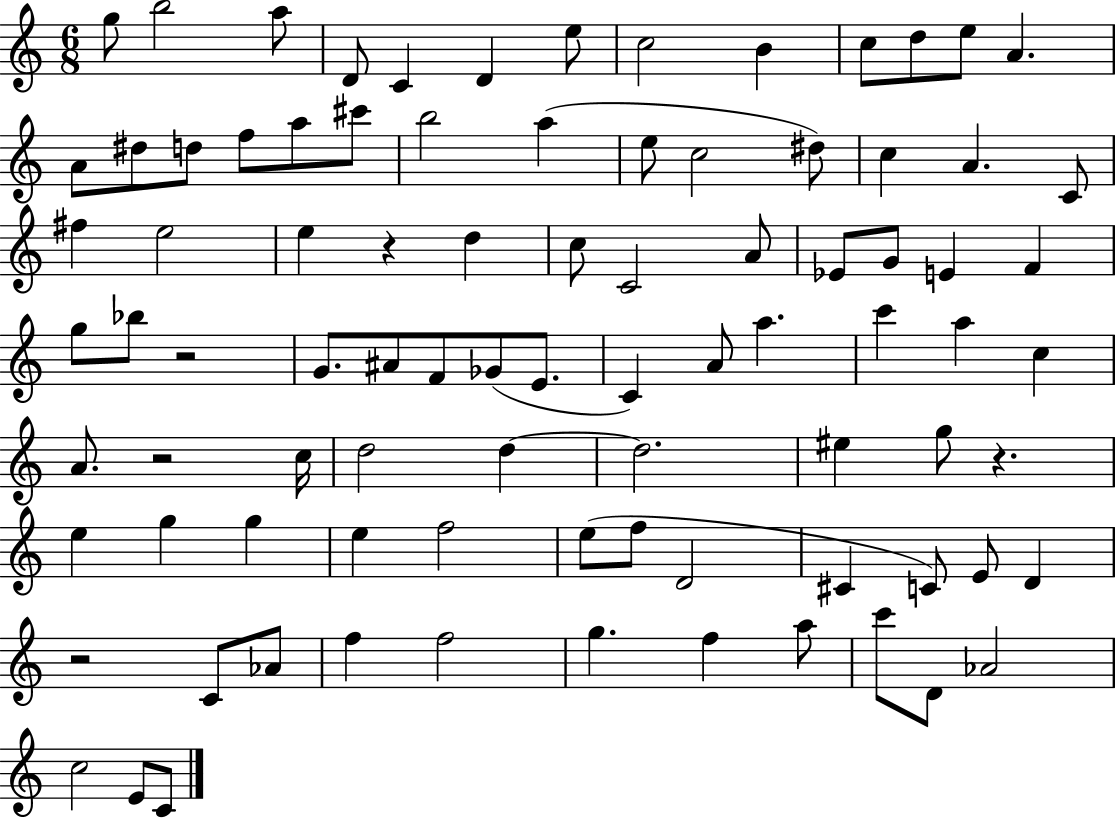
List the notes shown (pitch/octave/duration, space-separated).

G5/e B5/h A5/e D4/e C4/q D4/q E5/e C5/h B4/q C5/e D5/e E5/e A4/q. A4/e D#5/e D5/e F5/e A5/e C#6/e B5/h A5/q E5/e C5/h D#5/e C5/q A4/q. C4/e F#5/q E5/h E5/q R/q D5/q C5/e C4/h A4/e Eb4/e G4/e E4/q F4/q G5/e Bb5/e R/h G4/e. A#4/e F4/e Gb4/e E4/e. C4/q A4/e A5/q. C6/q A5/q C5/q A4/e. R/h C5/s D5/h D5/q D5/h. E#5/q G5/e R/q. E5/q G5/q G5/q E5/q F5/h E5/e F5/e D4/h C#4/q C4/e E4/e D4/q R/h C4/e Ab4/e F5/q F5/h G5/q. F5/q A5/e C6/e D4/e Ab4/h C5/h E4/e C4/e